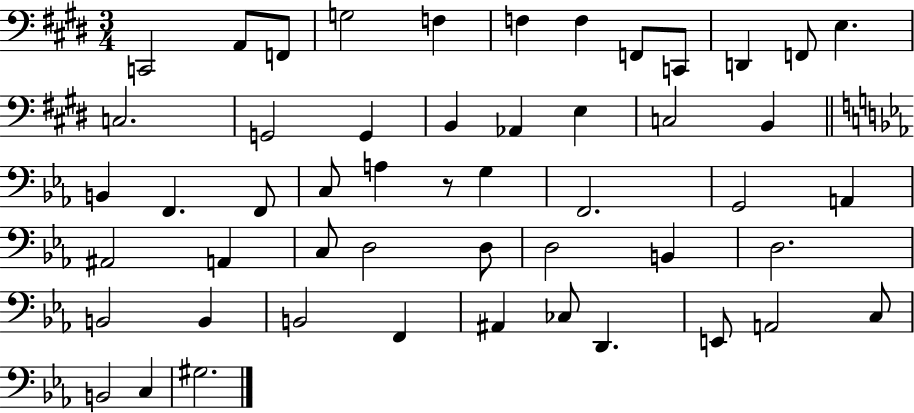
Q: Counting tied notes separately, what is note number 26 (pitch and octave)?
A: G3